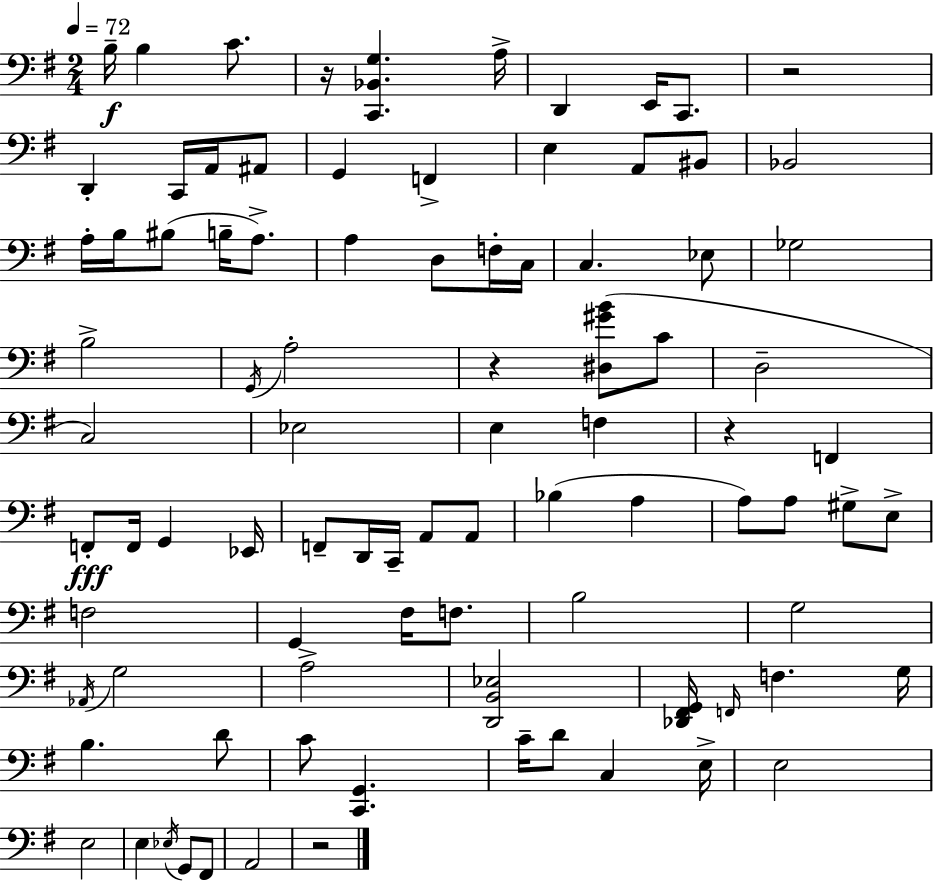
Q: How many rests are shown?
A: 5